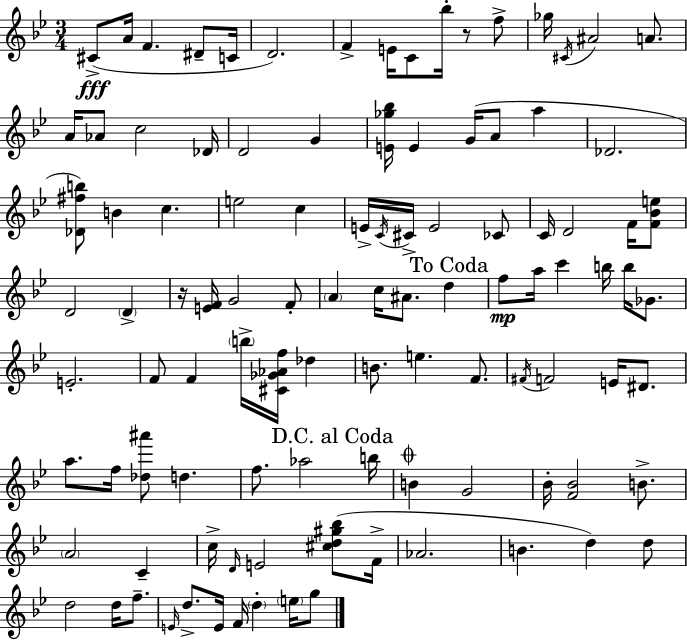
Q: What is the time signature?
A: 3/4